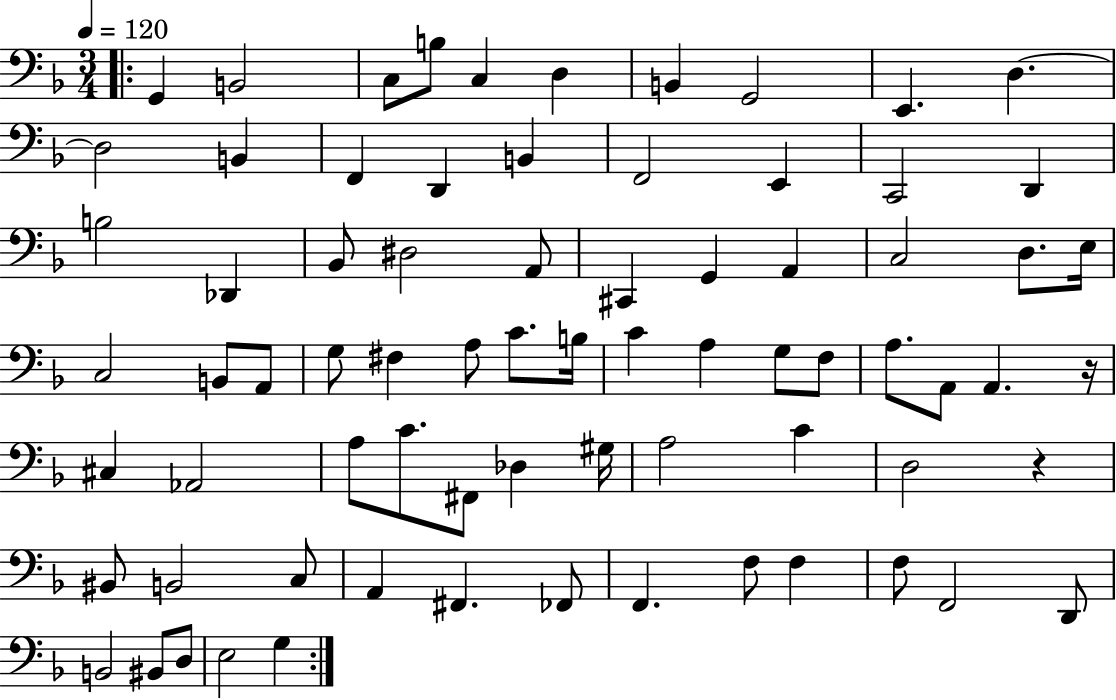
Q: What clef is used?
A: bass